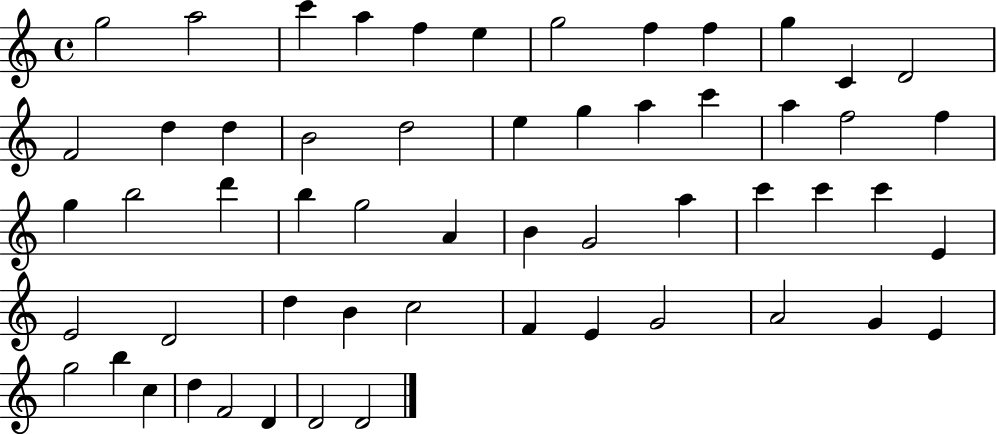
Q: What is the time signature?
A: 4/4